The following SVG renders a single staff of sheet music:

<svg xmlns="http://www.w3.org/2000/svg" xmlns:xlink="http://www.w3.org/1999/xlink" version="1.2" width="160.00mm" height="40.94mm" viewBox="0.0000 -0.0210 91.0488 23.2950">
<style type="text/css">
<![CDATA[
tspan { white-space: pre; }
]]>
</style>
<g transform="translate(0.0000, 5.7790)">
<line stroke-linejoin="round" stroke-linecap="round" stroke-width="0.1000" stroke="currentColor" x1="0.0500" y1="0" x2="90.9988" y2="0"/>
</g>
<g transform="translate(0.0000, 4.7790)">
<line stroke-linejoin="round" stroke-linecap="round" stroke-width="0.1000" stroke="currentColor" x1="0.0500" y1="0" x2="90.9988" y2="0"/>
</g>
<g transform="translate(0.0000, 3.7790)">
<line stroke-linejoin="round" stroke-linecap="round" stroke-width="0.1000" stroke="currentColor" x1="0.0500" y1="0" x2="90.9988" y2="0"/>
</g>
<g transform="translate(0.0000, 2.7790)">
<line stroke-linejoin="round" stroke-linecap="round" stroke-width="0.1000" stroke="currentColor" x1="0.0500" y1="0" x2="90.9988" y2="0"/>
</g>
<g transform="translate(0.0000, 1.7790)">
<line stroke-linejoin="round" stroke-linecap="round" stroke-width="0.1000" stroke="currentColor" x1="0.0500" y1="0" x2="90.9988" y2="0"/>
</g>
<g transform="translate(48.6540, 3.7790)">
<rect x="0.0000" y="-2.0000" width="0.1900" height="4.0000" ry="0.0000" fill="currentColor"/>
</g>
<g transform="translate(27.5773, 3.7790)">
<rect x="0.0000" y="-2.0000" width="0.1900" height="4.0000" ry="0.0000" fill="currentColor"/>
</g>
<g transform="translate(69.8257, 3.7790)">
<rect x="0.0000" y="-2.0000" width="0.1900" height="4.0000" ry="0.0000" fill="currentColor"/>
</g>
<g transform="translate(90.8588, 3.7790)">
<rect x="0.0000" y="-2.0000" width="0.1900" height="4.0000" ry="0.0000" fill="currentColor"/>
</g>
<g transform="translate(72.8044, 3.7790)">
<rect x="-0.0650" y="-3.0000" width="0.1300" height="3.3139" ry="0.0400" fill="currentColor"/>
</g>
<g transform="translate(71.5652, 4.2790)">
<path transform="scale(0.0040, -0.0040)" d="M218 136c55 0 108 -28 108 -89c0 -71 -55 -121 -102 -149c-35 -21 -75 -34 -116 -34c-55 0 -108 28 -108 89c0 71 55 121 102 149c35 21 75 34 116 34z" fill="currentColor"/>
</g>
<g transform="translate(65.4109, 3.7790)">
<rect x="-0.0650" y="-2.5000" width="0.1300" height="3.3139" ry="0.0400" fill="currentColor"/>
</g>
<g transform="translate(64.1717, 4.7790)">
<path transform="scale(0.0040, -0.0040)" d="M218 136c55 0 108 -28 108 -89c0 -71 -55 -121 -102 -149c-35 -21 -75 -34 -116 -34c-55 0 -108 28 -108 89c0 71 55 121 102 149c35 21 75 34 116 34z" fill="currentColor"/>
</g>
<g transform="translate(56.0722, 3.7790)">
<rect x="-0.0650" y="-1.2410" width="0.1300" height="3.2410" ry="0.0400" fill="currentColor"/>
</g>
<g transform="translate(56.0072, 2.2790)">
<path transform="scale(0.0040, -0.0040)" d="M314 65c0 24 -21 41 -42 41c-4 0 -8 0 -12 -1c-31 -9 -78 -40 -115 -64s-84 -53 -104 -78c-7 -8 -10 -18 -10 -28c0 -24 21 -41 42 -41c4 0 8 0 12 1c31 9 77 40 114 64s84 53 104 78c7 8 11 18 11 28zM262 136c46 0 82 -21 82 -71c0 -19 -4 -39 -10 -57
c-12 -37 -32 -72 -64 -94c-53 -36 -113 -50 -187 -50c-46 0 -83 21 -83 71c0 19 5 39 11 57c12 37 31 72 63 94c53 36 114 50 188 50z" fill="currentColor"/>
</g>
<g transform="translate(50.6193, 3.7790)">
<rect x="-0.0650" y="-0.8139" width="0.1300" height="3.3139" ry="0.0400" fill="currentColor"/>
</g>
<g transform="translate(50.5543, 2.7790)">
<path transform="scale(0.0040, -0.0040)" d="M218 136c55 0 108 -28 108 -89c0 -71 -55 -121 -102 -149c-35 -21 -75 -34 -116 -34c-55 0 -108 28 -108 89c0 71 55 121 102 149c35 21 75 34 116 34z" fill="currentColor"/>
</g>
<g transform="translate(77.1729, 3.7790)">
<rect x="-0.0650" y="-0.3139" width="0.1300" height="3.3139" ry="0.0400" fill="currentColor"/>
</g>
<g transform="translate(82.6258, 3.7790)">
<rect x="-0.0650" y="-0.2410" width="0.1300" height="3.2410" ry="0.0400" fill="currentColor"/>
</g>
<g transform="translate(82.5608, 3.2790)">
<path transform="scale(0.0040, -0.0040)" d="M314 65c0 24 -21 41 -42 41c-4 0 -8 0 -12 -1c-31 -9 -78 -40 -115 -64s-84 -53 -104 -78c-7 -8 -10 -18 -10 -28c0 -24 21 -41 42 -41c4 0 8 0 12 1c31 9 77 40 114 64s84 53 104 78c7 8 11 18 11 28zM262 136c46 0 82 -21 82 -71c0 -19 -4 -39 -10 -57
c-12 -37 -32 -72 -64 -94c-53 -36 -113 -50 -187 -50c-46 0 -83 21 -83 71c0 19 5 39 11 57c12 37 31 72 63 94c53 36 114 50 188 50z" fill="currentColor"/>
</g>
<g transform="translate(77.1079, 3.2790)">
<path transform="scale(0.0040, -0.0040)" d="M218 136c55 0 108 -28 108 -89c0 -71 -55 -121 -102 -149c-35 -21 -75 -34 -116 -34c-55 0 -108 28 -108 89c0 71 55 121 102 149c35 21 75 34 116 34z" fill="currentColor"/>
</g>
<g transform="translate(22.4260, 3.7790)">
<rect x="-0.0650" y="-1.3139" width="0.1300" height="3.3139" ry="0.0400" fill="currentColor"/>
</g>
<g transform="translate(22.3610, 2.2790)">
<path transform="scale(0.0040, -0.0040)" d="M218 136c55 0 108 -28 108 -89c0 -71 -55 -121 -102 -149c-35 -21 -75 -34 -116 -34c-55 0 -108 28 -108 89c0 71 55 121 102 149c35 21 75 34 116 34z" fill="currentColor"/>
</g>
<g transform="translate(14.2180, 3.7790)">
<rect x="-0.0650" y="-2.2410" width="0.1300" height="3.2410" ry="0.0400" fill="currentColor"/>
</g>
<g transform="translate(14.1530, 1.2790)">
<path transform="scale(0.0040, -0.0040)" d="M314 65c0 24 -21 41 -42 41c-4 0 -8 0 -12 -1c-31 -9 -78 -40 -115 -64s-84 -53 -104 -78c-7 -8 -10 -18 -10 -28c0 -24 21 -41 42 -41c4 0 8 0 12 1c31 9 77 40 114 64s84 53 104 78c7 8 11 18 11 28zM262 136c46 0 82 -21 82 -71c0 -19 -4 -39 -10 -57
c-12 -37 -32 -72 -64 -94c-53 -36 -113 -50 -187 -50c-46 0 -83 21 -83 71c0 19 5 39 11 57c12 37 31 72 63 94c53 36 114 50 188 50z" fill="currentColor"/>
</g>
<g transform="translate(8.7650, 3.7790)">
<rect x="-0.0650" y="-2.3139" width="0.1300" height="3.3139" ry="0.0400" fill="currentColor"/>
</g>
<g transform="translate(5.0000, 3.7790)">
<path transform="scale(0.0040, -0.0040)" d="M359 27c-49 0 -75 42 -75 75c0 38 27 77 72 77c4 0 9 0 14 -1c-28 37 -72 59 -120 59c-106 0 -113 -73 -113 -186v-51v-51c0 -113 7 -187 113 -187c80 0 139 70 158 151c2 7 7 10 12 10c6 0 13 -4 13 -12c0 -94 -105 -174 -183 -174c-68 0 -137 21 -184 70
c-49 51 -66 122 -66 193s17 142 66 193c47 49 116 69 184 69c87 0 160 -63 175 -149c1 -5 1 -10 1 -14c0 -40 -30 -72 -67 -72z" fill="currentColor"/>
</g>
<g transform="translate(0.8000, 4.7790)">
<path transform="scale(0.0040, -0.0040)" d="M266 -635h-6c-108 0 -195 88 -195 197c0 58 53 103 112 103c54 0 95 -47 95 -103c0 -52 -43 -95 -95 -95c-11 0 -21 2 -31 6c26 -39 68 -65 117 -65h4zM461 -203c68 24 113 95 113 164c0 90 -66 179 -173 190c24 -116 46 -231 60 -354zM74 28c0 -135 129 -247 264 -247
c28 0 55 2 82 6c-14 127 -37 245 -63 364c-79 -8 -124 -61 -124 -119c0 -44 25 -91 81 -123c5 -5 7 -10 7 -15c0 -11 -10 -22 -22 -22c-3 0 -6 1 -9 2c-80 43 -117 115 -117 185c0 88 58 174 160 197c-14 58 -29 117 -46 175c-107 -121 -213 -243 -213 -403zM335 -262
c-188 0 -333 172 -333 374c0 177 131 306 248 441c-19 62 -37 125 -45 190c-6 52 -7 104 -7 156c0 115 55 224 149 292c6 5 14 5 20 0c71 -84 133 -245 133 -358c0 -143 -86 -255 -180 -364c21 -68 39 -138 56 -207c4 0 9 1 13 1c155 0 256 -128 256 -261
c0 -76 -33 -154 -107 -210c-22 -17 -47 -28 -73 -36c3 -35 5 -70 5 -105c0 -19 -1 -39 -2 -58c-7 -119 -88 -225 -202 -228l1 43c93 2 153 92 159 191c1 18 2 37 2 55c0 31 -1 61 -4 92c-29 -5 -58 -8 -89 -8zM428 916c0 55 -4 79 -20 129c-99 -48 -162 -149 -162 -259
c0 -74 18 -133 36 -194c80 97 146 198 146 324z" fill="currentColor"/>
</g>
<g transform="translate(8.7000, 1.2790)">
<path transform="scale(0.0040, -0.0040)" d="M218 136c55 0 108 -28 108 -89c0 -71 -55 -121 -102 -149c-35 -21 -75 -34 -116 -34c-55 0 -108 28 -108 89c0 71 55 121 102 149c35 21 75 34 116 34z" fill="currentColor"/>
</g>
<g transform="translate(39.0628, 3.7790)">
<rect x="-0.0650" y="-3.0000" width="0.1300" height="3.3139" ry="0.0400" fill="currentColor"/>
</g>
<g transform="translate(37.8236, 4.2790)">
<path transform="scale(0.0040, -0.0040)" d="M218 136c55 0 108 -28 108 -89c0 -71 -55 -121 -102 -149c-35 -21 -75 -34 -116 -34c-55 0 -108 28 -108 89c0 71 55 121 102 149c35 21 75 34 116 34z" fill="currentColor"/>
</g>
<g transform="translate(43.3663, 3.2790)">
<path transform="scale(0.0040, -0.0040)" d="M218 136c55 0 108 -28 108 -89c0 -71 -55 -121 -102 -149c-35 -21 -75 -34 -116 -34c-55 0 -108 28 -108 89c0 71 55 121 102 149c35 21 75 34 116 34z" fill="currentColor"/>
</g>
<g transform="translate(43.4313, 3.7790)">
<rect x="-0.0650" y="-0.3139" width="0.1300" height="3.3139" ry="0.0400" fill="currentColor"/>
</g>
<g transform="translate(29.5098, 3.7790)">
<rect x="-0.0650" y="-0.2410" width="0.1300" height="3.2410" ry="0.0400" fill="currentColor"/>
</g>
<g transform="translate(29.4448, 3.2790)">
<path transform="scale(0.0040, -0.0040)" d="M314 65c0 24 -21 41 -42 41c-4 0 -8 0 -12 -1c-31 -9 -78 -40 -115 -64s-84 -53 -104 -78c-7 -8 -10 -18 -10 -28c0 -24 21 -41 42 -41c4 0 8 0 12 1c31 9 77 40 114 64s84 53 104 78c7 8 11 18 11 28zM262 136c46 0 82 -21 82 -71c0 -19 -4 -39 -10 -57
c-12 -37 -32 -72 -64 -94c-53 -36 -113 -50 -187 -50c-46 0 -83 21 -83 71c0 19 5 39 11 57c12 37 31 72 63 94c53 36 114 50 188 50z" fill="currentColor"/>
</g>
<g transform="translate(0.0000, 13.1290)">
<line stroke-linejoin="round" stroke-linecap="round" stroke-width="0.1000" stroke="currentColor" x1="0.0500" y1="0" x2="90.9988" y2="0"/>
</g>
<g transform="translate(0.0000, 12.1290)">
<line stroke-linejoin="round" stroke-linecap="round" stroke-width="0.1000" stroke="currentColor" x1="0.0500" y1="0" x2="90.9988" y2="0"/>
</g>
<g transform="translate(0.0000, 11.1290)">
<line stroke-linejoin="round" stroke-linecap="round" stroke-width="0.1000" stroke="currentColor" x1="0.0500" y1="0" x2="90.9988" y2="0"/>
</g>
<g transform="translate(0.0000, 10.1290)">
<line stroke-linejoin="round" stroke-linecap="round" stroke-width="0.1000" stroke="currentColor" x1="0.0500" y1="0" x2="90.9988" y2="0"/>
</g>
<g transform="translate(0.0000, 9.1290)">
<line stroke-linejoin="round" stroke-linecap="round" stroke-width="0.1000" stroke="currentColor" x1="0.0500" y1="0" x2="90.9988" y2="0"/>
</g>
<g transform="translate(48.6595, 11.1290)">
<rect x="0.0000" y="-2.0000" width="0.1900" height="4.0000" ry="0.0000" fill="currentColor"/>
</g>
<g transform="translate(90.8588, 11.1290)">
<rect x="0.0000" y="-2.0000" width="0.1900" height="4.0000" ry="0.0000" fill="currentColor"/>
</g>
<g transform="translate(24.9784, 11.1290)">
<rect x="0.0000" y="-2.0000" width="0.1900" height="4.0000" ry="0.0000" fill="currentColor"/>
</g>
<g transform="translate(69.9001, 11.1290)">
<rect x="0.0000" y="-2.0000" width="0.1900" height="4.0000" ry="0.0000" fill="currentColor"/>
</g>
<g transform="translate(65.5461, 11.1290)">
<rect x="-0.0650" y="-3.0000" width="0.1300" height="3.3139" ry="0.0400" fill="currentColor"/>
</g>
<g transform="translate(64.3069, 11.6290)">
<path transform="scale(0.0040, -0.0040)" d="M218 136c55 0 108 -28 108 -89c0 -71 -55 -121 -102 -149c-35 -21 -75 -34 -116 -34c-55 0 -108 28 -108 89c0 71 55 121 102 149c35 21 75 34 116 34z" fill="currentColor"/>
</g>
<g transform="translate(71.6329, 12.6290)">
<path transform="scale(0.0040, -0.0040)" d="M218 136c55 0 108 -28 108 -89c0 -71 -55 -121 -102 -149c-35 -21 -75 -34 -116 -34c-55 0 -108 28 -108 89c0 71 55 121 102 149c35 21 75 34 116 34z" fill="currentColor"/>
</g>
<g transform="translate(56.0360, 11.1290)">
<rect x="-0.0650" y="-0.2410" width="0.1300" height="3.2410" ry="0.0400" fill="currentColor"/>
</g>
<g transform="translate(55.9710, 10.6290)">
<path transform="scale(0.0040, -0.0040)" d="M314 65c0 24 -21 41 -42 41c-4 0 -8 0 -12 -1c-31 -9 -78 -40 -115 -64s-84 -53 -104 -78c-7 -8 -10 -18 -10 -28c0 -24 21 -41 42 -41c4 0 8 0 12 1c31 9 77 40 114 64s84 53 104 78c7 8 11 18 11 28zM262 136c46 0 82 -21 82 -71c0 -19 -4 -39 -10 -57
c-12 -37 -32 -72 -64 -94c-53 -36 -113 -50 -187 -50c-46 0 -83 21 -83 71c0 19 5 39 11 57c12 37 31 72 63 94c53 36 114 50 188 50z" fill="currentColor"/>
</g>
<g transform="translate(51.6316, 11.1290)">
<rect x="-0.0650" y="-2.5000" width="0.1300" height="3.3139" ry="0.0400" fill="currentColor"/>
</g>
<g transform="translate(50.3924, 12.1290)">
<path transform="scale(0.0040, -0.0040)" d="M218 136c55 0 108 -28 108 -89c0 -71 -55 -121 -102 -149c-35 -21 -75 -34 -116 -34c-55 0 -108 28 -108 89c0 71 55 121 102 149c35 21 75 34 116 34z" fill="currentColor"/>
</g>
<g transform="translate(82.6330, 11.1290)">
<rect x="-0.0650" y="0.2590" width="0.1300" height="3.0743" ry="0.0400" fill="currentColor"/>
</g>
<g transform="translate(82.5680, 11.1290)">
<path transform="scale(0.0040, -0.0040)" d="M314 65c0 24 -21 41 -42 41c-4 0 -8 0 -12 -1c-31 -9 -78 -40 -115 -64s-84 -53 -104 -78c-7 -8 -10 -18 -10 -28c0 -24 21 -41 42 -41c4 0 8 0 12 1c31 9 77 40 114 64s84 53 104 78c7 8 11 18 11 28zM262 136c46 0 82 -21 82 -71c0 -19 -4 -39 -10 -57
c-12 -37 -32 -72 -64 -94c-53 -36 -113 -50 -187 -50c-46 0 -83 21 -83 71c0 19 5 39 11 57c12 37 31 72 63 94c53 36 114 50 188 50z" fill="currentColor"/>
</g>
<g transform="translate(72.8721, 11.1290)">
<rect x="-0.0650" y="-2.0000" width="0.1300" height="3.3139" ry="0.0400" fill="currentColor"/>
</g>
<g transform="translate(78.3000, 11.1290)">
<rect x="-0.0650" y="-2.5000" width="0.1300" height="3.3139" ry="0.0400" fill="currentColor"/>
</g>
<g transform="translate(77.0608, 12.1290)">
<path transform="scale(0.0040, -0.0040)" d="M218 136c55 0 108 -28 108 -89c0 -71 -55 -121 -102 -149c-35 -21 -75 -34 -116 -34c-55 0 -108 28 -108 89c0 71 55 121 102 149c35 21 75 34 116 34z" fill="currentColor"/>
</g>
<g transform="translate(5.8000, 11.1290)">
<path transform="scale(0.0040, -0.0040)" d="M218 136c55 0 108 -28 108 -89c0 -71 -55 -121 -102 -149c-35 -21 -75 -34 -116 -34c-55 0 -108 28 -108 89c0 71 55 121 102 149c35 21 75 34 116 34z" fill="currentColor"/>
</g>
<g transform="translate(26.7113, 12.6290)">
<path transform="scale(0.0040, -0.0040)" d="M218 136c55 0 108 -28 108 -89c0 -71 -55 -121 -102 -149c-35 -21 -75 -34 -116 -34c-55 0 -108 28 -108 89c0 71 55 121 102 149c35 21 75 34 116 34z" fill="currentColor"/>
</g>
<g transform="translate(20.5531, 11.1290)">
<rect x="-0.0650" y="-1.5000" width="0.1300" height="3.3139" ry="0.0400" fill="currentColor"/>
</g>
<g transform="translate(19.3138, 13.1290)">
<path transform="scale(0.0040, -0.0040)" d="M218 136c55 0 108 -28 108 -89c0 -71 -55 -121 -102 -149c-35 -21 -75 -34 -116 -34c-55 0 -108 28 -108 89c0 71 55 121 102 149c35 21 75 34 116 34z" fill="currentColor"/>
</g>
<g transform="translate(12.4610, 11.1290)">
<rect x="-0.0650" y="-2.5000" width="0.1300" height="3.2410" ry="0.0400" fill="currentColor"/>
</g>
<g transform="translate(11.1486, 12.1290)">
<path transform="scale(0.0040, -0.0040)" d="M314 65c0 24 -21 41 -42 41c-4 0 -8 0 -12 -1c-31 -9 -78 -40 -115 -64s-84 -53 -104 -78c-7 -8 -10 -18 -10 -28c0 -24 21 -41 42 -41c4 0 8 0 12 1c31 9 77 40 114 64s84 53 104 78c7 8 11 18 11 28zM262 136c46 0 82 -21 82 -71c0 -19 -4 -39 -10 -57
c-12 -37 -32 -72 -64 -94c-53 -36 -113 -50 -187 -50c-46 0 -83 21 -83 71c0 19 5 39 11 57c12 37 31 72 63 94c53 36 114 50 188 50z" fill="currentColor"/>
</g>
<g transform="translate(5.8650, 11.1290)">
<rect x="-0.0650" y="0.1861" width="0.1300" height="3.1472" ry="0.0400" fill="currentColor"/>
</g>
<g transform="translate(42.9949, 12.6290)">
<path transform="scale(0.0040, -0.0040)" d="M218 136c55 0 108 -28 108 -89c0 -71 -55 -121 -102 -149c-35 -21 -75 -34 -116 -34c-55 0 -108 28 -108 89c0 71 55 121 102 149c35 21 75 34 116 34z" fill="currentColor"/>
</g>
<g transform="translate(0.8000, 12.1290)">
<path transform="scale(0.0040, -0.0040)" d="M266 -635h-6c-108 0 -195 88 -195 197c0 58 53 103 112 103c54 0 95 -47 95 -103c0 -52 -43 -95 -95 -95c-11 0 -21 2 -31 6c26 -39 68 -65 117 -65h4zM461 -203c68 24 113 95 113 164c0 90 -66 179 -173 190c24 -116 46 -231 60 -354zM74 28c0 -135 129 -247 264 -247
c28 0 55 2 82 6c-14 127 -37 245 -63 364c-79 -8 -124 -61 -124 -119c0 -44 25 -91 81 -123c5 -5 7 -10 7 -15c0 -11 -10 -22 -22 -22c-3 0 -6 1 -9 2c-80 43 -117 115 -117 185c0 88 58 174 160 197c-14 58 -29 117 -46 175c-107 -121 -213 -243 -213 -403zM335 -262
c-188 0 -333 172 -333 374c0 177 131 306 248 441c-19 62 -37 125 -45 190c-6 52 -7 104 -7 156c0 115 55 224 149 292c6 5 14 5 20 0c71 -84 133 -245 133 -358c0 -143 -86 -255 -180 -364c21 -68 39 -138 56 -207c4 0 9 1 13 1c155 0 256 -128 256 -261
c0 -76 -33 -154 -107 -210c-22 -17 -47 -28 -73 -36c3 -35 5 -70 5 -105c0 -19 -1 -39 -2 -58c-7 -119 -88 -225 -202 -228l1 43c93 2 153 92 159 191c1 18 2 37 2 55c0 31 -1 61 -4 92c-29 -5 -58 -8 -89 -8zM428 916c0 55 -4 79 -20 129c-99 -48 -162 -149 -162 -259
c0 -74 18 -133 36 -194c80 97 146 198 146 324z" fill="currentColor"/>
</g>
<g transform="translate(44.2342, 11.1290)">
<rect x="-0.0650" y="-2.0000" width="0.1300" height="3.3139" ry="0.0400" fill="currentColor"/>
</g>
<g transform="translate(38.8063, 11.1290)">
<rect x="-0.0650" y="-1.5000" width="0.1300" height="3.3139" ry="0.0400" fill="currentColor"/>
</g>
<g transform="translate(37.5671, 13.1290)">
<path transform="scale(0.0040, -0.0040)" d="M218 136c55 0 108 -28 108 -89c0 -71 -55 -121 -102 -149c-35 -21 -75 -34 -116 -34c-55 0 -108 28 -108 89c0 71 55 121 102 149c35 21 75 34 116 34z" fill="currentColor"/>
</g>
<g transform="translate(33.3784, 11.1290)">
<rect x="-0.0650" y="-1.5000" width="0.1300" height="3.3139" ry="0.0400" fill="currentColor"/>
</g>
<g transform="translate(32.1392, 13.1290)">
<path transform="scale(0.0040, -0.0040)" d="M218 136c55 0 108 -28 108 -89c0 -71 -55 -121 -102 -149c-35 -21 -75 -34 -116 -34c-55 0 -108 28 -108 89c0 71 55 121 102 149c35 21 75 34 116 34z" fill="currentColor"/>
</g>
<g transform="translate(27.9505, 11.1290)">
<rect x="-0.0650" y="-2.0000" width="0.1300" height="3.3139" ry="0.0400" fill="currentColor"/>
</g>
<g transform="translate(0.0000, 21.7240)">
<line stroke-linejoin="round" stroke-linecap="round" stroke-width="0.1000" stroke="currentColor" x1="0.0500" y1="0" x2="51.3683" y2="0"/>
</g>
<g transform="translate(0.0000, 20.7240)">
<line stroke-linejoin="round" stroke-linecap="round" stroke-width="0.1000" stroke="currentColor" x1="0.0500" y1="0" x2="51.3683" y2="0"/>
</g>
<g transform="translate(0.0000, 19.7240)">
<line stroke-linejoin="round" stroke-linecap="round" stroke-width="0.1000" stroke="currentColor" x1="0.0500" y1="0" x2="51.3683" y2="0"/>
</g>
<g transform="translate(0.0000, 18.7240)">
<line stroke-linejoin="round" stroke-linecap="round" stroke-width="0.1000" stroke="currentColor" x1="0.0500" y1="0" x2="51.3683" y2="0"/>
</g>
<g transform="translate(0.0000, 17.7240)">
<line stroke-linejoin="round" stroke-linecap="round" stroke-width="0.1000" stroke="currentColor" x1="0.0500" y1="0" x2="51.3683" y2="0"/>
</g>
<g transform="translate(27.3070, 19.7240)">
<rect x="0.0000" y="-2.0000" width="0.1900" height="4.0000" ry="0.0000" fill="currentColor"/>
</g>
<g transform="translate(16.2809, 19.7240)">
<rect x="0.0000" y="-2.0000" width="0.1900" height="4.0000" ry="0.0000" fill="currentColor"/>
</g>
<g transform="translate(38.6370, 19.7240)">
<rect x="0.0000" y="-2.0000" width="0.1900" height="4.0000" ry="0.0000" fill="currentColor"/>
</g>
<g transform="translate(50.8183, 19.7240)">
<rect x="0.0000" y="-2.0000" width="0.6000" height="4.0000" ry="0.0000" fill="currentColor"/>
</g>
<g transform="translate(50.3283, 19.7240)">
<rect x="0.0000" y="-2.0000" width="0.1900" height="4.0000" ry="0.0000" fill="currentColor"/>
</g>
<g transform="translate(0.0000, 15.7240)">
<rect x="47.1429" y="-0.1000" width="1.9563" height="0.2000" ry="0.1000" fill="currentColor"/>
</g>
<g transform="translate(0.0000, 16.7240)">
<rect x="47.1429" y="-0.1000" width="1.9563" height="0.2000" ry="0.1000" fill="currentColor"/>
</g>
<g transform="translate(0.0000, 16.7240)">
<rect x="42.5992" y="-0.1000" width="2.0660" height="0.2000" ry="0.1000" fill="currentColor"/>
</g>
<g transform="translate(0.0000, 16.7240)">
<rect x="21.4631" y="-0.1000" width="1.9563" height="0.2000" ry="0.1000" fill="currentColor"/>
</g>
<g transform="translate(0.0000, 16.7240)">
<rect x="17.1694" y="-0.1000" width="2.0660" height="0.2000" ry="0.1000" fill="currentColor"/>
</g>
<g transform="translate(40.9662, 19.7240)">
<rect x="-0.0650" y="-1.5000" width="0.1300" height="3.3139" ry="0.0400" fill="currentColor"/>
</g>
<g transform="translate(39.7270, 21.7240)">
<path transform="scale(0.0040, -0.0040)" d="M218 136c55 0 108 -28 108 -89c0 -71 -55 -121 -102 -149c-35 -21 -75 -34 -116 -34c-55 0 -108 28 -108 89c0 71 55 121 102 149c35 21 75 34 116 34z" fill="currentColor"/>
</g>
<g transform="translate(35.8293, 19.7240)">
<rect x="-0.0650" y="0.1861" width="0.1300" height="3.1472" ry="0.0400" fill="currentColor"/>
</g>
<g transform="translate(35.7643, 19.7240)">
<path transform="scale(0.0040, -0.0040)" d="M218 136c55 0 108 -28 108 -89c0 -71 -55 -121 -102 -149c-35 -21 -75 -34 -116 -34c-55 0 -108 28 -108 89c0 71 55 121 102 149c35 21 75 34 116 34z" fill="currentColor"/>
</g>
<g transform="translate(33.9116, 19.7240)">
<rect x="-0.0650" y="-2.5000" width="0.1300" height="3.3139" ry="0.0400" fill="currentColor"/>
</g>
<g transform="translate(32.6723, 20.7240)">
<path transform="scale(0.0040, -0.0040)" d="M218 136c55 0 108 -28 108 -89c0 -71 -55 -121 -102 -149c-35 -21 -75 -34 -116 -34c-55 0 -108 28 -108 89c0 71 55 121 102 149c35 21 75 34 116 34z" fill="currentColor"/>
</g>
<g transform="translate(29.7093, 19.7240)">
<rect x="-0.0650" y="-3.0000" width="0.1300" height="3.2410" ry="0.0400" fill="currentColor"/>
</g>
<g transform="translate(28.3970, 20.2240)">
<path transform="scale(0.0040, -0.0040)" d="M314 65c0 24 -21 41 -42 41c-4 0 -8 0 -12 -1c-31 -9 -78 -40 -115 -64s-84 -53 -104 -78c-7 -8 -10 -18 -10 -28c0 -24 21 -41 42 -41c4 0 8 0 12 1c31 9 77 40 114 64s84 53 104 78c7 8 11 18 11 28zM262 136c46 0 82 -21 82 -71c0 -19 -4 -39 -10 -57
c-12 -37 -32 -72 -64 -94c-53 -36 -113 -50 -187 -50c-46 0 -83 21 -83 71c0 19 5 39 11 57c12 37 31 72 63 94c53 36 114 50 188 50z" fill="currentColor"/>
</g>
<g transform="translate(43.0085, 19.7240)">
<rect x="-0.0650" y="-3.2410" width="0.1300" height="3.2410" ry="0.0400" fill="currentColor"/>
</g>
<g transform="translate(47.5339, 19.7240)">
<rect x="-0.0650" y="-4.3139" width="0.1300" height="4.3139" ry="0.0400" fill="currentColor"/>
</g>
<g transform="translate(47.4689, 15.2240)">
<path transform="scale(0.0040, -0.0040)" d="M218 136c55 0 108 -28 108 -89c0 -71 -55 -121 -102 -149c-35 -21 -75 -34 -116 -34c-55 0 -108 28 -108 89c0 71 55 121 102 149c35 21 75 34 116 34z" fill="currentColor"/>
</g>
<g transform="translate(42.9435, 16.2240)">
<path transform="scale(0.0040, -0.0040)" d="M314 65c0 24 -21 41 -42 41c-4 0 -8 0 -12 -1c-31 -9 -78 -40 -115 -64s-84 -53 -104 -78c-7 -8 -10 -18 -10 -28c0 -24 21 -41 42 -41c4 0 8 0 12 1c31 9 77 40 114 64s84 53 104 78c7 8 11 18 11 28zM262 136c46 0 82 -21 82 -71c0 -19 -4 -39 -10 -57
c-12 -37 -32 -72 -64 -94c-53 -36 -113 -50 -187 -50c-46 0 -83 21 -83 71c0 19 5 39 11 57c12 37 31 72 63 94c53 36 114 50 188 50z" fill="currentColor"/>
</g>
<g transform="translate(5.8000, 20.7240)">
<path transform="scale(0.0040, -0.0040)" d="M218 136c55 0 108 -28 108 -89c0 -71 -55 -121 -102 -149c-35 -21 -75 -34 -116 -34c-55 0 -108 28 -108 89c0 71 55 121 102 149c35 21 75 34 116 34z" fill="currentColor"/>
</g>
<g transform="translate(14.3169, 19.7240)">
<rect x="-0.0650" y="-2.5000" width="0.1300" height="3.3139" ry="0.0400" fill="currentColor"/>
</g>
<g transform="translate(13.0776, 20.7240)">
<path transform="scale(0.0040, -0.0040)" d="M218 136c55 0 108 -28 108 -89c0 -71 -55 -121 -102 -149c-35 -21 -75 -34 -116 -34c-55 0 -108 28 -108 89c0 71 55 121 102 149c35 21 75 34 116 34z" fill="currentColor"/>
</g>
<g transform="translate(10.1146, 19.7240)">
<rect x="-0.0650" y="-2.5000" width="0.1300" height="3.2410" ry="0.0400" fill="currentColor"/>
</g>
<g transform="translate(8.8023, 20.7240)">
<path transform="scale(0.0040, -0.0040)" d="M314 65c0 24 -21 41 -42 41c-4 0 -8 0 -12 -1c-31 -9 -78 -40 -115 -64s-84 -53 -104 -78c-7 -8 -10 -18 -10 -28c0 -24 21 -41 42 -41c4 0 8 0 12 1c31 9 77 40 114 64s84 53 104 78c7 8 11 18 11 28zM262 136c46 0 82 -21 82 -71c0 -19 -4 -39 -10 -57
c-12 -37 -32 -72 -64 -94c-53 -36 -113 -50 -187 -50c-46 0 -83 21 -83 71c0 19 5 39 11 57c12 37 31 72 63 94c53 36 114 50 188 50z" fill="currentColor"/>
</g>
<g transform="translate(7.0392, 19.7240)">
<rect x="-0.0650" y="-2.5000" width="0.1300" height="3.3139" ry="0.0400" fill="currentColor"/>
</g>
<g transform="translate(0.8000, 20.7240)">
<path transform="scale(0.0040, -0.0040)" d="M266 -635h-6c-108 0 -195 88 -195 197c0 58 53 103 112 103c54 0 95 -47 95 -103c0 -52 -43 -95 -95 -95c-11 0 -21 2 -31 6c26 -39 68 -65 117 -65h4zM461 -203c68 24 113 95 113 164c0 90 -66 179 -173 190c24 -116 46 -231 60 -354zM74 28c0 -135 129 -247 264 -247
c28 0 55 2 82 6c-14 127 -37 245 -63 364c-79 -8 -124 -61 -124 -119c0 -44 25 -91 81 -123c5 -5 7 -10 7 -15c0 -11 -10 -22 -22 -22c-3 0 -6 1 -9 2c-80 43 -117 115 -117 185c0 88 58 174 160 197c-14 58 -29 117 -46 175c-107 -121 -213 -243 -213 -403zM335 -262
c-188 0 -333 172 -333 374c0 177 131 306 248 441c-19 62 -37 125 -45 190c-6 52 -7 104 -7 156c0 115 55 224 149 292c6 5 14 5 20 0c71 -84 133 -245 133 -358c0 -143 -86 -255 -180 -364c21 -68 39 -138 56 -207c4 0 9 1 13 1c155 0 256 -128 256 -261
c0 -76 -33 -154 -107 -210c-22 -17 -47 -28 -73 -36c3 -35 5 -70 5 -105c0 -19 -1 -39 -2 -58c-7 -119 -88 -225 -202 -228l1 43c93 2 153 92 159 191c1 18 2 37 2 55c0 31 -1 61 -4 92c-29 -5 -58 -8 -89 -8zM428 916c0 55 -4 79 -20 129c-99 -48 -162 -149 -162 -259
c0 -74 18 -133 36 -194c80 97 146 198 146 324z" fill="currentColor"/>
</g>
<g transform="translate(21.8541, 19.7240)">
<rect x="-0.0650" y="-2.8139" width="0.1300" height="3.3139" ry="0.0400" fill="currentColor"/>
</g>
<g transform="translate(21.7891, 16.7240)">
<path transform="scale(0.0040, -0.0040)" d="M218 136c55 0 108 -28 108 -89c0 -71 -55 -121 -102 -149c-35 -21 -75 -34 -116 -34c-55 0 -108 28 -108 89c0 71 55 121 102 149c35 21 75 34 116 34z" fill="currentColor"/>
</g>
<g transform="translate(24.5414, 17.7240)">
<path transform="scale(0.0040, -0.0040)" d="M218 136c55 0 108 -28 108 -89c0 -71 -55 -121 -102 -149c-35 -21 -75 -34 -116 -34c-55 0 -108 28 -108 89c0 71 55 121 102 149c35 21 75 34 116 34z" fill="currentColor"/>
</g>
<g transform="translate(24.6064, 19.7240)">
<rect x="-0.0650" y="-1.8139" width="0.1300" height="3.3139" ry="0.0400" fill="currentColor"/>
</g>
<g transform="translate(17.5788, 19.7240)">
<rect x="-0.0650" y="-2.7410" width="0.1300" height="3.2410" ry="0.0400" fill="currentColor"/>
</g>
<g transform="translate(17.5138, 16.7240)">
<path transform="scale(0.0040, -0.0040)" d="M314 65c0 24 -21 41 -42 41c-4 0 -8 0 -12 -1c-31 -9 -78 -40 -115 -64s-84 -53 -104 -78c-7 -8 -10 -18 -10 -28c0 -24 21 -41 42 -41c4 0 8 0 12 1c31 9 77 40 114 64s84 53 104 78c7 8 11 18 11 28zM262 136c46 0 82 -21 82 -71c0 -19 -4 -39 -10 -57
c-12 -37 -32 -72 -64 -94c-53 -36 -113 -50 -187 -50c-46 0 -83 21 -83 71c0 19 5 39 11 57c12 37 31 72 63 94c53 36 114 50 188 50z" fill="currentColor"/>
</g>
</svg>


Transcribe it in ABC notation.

X:1
T:
M:C
L:1/8
K:C
g2 g4 e2 | c4 A2 c2 | d2 e4 G2 | A2 c2 c4 |
B2 G4 E2 | F2 E2 E2 F2 | G2 c4 A2 | F2 G2 B4 |
G2 G4 G2 | a4 a2 f2 | A4 G2 B2 | E2 b4 d'2 |]